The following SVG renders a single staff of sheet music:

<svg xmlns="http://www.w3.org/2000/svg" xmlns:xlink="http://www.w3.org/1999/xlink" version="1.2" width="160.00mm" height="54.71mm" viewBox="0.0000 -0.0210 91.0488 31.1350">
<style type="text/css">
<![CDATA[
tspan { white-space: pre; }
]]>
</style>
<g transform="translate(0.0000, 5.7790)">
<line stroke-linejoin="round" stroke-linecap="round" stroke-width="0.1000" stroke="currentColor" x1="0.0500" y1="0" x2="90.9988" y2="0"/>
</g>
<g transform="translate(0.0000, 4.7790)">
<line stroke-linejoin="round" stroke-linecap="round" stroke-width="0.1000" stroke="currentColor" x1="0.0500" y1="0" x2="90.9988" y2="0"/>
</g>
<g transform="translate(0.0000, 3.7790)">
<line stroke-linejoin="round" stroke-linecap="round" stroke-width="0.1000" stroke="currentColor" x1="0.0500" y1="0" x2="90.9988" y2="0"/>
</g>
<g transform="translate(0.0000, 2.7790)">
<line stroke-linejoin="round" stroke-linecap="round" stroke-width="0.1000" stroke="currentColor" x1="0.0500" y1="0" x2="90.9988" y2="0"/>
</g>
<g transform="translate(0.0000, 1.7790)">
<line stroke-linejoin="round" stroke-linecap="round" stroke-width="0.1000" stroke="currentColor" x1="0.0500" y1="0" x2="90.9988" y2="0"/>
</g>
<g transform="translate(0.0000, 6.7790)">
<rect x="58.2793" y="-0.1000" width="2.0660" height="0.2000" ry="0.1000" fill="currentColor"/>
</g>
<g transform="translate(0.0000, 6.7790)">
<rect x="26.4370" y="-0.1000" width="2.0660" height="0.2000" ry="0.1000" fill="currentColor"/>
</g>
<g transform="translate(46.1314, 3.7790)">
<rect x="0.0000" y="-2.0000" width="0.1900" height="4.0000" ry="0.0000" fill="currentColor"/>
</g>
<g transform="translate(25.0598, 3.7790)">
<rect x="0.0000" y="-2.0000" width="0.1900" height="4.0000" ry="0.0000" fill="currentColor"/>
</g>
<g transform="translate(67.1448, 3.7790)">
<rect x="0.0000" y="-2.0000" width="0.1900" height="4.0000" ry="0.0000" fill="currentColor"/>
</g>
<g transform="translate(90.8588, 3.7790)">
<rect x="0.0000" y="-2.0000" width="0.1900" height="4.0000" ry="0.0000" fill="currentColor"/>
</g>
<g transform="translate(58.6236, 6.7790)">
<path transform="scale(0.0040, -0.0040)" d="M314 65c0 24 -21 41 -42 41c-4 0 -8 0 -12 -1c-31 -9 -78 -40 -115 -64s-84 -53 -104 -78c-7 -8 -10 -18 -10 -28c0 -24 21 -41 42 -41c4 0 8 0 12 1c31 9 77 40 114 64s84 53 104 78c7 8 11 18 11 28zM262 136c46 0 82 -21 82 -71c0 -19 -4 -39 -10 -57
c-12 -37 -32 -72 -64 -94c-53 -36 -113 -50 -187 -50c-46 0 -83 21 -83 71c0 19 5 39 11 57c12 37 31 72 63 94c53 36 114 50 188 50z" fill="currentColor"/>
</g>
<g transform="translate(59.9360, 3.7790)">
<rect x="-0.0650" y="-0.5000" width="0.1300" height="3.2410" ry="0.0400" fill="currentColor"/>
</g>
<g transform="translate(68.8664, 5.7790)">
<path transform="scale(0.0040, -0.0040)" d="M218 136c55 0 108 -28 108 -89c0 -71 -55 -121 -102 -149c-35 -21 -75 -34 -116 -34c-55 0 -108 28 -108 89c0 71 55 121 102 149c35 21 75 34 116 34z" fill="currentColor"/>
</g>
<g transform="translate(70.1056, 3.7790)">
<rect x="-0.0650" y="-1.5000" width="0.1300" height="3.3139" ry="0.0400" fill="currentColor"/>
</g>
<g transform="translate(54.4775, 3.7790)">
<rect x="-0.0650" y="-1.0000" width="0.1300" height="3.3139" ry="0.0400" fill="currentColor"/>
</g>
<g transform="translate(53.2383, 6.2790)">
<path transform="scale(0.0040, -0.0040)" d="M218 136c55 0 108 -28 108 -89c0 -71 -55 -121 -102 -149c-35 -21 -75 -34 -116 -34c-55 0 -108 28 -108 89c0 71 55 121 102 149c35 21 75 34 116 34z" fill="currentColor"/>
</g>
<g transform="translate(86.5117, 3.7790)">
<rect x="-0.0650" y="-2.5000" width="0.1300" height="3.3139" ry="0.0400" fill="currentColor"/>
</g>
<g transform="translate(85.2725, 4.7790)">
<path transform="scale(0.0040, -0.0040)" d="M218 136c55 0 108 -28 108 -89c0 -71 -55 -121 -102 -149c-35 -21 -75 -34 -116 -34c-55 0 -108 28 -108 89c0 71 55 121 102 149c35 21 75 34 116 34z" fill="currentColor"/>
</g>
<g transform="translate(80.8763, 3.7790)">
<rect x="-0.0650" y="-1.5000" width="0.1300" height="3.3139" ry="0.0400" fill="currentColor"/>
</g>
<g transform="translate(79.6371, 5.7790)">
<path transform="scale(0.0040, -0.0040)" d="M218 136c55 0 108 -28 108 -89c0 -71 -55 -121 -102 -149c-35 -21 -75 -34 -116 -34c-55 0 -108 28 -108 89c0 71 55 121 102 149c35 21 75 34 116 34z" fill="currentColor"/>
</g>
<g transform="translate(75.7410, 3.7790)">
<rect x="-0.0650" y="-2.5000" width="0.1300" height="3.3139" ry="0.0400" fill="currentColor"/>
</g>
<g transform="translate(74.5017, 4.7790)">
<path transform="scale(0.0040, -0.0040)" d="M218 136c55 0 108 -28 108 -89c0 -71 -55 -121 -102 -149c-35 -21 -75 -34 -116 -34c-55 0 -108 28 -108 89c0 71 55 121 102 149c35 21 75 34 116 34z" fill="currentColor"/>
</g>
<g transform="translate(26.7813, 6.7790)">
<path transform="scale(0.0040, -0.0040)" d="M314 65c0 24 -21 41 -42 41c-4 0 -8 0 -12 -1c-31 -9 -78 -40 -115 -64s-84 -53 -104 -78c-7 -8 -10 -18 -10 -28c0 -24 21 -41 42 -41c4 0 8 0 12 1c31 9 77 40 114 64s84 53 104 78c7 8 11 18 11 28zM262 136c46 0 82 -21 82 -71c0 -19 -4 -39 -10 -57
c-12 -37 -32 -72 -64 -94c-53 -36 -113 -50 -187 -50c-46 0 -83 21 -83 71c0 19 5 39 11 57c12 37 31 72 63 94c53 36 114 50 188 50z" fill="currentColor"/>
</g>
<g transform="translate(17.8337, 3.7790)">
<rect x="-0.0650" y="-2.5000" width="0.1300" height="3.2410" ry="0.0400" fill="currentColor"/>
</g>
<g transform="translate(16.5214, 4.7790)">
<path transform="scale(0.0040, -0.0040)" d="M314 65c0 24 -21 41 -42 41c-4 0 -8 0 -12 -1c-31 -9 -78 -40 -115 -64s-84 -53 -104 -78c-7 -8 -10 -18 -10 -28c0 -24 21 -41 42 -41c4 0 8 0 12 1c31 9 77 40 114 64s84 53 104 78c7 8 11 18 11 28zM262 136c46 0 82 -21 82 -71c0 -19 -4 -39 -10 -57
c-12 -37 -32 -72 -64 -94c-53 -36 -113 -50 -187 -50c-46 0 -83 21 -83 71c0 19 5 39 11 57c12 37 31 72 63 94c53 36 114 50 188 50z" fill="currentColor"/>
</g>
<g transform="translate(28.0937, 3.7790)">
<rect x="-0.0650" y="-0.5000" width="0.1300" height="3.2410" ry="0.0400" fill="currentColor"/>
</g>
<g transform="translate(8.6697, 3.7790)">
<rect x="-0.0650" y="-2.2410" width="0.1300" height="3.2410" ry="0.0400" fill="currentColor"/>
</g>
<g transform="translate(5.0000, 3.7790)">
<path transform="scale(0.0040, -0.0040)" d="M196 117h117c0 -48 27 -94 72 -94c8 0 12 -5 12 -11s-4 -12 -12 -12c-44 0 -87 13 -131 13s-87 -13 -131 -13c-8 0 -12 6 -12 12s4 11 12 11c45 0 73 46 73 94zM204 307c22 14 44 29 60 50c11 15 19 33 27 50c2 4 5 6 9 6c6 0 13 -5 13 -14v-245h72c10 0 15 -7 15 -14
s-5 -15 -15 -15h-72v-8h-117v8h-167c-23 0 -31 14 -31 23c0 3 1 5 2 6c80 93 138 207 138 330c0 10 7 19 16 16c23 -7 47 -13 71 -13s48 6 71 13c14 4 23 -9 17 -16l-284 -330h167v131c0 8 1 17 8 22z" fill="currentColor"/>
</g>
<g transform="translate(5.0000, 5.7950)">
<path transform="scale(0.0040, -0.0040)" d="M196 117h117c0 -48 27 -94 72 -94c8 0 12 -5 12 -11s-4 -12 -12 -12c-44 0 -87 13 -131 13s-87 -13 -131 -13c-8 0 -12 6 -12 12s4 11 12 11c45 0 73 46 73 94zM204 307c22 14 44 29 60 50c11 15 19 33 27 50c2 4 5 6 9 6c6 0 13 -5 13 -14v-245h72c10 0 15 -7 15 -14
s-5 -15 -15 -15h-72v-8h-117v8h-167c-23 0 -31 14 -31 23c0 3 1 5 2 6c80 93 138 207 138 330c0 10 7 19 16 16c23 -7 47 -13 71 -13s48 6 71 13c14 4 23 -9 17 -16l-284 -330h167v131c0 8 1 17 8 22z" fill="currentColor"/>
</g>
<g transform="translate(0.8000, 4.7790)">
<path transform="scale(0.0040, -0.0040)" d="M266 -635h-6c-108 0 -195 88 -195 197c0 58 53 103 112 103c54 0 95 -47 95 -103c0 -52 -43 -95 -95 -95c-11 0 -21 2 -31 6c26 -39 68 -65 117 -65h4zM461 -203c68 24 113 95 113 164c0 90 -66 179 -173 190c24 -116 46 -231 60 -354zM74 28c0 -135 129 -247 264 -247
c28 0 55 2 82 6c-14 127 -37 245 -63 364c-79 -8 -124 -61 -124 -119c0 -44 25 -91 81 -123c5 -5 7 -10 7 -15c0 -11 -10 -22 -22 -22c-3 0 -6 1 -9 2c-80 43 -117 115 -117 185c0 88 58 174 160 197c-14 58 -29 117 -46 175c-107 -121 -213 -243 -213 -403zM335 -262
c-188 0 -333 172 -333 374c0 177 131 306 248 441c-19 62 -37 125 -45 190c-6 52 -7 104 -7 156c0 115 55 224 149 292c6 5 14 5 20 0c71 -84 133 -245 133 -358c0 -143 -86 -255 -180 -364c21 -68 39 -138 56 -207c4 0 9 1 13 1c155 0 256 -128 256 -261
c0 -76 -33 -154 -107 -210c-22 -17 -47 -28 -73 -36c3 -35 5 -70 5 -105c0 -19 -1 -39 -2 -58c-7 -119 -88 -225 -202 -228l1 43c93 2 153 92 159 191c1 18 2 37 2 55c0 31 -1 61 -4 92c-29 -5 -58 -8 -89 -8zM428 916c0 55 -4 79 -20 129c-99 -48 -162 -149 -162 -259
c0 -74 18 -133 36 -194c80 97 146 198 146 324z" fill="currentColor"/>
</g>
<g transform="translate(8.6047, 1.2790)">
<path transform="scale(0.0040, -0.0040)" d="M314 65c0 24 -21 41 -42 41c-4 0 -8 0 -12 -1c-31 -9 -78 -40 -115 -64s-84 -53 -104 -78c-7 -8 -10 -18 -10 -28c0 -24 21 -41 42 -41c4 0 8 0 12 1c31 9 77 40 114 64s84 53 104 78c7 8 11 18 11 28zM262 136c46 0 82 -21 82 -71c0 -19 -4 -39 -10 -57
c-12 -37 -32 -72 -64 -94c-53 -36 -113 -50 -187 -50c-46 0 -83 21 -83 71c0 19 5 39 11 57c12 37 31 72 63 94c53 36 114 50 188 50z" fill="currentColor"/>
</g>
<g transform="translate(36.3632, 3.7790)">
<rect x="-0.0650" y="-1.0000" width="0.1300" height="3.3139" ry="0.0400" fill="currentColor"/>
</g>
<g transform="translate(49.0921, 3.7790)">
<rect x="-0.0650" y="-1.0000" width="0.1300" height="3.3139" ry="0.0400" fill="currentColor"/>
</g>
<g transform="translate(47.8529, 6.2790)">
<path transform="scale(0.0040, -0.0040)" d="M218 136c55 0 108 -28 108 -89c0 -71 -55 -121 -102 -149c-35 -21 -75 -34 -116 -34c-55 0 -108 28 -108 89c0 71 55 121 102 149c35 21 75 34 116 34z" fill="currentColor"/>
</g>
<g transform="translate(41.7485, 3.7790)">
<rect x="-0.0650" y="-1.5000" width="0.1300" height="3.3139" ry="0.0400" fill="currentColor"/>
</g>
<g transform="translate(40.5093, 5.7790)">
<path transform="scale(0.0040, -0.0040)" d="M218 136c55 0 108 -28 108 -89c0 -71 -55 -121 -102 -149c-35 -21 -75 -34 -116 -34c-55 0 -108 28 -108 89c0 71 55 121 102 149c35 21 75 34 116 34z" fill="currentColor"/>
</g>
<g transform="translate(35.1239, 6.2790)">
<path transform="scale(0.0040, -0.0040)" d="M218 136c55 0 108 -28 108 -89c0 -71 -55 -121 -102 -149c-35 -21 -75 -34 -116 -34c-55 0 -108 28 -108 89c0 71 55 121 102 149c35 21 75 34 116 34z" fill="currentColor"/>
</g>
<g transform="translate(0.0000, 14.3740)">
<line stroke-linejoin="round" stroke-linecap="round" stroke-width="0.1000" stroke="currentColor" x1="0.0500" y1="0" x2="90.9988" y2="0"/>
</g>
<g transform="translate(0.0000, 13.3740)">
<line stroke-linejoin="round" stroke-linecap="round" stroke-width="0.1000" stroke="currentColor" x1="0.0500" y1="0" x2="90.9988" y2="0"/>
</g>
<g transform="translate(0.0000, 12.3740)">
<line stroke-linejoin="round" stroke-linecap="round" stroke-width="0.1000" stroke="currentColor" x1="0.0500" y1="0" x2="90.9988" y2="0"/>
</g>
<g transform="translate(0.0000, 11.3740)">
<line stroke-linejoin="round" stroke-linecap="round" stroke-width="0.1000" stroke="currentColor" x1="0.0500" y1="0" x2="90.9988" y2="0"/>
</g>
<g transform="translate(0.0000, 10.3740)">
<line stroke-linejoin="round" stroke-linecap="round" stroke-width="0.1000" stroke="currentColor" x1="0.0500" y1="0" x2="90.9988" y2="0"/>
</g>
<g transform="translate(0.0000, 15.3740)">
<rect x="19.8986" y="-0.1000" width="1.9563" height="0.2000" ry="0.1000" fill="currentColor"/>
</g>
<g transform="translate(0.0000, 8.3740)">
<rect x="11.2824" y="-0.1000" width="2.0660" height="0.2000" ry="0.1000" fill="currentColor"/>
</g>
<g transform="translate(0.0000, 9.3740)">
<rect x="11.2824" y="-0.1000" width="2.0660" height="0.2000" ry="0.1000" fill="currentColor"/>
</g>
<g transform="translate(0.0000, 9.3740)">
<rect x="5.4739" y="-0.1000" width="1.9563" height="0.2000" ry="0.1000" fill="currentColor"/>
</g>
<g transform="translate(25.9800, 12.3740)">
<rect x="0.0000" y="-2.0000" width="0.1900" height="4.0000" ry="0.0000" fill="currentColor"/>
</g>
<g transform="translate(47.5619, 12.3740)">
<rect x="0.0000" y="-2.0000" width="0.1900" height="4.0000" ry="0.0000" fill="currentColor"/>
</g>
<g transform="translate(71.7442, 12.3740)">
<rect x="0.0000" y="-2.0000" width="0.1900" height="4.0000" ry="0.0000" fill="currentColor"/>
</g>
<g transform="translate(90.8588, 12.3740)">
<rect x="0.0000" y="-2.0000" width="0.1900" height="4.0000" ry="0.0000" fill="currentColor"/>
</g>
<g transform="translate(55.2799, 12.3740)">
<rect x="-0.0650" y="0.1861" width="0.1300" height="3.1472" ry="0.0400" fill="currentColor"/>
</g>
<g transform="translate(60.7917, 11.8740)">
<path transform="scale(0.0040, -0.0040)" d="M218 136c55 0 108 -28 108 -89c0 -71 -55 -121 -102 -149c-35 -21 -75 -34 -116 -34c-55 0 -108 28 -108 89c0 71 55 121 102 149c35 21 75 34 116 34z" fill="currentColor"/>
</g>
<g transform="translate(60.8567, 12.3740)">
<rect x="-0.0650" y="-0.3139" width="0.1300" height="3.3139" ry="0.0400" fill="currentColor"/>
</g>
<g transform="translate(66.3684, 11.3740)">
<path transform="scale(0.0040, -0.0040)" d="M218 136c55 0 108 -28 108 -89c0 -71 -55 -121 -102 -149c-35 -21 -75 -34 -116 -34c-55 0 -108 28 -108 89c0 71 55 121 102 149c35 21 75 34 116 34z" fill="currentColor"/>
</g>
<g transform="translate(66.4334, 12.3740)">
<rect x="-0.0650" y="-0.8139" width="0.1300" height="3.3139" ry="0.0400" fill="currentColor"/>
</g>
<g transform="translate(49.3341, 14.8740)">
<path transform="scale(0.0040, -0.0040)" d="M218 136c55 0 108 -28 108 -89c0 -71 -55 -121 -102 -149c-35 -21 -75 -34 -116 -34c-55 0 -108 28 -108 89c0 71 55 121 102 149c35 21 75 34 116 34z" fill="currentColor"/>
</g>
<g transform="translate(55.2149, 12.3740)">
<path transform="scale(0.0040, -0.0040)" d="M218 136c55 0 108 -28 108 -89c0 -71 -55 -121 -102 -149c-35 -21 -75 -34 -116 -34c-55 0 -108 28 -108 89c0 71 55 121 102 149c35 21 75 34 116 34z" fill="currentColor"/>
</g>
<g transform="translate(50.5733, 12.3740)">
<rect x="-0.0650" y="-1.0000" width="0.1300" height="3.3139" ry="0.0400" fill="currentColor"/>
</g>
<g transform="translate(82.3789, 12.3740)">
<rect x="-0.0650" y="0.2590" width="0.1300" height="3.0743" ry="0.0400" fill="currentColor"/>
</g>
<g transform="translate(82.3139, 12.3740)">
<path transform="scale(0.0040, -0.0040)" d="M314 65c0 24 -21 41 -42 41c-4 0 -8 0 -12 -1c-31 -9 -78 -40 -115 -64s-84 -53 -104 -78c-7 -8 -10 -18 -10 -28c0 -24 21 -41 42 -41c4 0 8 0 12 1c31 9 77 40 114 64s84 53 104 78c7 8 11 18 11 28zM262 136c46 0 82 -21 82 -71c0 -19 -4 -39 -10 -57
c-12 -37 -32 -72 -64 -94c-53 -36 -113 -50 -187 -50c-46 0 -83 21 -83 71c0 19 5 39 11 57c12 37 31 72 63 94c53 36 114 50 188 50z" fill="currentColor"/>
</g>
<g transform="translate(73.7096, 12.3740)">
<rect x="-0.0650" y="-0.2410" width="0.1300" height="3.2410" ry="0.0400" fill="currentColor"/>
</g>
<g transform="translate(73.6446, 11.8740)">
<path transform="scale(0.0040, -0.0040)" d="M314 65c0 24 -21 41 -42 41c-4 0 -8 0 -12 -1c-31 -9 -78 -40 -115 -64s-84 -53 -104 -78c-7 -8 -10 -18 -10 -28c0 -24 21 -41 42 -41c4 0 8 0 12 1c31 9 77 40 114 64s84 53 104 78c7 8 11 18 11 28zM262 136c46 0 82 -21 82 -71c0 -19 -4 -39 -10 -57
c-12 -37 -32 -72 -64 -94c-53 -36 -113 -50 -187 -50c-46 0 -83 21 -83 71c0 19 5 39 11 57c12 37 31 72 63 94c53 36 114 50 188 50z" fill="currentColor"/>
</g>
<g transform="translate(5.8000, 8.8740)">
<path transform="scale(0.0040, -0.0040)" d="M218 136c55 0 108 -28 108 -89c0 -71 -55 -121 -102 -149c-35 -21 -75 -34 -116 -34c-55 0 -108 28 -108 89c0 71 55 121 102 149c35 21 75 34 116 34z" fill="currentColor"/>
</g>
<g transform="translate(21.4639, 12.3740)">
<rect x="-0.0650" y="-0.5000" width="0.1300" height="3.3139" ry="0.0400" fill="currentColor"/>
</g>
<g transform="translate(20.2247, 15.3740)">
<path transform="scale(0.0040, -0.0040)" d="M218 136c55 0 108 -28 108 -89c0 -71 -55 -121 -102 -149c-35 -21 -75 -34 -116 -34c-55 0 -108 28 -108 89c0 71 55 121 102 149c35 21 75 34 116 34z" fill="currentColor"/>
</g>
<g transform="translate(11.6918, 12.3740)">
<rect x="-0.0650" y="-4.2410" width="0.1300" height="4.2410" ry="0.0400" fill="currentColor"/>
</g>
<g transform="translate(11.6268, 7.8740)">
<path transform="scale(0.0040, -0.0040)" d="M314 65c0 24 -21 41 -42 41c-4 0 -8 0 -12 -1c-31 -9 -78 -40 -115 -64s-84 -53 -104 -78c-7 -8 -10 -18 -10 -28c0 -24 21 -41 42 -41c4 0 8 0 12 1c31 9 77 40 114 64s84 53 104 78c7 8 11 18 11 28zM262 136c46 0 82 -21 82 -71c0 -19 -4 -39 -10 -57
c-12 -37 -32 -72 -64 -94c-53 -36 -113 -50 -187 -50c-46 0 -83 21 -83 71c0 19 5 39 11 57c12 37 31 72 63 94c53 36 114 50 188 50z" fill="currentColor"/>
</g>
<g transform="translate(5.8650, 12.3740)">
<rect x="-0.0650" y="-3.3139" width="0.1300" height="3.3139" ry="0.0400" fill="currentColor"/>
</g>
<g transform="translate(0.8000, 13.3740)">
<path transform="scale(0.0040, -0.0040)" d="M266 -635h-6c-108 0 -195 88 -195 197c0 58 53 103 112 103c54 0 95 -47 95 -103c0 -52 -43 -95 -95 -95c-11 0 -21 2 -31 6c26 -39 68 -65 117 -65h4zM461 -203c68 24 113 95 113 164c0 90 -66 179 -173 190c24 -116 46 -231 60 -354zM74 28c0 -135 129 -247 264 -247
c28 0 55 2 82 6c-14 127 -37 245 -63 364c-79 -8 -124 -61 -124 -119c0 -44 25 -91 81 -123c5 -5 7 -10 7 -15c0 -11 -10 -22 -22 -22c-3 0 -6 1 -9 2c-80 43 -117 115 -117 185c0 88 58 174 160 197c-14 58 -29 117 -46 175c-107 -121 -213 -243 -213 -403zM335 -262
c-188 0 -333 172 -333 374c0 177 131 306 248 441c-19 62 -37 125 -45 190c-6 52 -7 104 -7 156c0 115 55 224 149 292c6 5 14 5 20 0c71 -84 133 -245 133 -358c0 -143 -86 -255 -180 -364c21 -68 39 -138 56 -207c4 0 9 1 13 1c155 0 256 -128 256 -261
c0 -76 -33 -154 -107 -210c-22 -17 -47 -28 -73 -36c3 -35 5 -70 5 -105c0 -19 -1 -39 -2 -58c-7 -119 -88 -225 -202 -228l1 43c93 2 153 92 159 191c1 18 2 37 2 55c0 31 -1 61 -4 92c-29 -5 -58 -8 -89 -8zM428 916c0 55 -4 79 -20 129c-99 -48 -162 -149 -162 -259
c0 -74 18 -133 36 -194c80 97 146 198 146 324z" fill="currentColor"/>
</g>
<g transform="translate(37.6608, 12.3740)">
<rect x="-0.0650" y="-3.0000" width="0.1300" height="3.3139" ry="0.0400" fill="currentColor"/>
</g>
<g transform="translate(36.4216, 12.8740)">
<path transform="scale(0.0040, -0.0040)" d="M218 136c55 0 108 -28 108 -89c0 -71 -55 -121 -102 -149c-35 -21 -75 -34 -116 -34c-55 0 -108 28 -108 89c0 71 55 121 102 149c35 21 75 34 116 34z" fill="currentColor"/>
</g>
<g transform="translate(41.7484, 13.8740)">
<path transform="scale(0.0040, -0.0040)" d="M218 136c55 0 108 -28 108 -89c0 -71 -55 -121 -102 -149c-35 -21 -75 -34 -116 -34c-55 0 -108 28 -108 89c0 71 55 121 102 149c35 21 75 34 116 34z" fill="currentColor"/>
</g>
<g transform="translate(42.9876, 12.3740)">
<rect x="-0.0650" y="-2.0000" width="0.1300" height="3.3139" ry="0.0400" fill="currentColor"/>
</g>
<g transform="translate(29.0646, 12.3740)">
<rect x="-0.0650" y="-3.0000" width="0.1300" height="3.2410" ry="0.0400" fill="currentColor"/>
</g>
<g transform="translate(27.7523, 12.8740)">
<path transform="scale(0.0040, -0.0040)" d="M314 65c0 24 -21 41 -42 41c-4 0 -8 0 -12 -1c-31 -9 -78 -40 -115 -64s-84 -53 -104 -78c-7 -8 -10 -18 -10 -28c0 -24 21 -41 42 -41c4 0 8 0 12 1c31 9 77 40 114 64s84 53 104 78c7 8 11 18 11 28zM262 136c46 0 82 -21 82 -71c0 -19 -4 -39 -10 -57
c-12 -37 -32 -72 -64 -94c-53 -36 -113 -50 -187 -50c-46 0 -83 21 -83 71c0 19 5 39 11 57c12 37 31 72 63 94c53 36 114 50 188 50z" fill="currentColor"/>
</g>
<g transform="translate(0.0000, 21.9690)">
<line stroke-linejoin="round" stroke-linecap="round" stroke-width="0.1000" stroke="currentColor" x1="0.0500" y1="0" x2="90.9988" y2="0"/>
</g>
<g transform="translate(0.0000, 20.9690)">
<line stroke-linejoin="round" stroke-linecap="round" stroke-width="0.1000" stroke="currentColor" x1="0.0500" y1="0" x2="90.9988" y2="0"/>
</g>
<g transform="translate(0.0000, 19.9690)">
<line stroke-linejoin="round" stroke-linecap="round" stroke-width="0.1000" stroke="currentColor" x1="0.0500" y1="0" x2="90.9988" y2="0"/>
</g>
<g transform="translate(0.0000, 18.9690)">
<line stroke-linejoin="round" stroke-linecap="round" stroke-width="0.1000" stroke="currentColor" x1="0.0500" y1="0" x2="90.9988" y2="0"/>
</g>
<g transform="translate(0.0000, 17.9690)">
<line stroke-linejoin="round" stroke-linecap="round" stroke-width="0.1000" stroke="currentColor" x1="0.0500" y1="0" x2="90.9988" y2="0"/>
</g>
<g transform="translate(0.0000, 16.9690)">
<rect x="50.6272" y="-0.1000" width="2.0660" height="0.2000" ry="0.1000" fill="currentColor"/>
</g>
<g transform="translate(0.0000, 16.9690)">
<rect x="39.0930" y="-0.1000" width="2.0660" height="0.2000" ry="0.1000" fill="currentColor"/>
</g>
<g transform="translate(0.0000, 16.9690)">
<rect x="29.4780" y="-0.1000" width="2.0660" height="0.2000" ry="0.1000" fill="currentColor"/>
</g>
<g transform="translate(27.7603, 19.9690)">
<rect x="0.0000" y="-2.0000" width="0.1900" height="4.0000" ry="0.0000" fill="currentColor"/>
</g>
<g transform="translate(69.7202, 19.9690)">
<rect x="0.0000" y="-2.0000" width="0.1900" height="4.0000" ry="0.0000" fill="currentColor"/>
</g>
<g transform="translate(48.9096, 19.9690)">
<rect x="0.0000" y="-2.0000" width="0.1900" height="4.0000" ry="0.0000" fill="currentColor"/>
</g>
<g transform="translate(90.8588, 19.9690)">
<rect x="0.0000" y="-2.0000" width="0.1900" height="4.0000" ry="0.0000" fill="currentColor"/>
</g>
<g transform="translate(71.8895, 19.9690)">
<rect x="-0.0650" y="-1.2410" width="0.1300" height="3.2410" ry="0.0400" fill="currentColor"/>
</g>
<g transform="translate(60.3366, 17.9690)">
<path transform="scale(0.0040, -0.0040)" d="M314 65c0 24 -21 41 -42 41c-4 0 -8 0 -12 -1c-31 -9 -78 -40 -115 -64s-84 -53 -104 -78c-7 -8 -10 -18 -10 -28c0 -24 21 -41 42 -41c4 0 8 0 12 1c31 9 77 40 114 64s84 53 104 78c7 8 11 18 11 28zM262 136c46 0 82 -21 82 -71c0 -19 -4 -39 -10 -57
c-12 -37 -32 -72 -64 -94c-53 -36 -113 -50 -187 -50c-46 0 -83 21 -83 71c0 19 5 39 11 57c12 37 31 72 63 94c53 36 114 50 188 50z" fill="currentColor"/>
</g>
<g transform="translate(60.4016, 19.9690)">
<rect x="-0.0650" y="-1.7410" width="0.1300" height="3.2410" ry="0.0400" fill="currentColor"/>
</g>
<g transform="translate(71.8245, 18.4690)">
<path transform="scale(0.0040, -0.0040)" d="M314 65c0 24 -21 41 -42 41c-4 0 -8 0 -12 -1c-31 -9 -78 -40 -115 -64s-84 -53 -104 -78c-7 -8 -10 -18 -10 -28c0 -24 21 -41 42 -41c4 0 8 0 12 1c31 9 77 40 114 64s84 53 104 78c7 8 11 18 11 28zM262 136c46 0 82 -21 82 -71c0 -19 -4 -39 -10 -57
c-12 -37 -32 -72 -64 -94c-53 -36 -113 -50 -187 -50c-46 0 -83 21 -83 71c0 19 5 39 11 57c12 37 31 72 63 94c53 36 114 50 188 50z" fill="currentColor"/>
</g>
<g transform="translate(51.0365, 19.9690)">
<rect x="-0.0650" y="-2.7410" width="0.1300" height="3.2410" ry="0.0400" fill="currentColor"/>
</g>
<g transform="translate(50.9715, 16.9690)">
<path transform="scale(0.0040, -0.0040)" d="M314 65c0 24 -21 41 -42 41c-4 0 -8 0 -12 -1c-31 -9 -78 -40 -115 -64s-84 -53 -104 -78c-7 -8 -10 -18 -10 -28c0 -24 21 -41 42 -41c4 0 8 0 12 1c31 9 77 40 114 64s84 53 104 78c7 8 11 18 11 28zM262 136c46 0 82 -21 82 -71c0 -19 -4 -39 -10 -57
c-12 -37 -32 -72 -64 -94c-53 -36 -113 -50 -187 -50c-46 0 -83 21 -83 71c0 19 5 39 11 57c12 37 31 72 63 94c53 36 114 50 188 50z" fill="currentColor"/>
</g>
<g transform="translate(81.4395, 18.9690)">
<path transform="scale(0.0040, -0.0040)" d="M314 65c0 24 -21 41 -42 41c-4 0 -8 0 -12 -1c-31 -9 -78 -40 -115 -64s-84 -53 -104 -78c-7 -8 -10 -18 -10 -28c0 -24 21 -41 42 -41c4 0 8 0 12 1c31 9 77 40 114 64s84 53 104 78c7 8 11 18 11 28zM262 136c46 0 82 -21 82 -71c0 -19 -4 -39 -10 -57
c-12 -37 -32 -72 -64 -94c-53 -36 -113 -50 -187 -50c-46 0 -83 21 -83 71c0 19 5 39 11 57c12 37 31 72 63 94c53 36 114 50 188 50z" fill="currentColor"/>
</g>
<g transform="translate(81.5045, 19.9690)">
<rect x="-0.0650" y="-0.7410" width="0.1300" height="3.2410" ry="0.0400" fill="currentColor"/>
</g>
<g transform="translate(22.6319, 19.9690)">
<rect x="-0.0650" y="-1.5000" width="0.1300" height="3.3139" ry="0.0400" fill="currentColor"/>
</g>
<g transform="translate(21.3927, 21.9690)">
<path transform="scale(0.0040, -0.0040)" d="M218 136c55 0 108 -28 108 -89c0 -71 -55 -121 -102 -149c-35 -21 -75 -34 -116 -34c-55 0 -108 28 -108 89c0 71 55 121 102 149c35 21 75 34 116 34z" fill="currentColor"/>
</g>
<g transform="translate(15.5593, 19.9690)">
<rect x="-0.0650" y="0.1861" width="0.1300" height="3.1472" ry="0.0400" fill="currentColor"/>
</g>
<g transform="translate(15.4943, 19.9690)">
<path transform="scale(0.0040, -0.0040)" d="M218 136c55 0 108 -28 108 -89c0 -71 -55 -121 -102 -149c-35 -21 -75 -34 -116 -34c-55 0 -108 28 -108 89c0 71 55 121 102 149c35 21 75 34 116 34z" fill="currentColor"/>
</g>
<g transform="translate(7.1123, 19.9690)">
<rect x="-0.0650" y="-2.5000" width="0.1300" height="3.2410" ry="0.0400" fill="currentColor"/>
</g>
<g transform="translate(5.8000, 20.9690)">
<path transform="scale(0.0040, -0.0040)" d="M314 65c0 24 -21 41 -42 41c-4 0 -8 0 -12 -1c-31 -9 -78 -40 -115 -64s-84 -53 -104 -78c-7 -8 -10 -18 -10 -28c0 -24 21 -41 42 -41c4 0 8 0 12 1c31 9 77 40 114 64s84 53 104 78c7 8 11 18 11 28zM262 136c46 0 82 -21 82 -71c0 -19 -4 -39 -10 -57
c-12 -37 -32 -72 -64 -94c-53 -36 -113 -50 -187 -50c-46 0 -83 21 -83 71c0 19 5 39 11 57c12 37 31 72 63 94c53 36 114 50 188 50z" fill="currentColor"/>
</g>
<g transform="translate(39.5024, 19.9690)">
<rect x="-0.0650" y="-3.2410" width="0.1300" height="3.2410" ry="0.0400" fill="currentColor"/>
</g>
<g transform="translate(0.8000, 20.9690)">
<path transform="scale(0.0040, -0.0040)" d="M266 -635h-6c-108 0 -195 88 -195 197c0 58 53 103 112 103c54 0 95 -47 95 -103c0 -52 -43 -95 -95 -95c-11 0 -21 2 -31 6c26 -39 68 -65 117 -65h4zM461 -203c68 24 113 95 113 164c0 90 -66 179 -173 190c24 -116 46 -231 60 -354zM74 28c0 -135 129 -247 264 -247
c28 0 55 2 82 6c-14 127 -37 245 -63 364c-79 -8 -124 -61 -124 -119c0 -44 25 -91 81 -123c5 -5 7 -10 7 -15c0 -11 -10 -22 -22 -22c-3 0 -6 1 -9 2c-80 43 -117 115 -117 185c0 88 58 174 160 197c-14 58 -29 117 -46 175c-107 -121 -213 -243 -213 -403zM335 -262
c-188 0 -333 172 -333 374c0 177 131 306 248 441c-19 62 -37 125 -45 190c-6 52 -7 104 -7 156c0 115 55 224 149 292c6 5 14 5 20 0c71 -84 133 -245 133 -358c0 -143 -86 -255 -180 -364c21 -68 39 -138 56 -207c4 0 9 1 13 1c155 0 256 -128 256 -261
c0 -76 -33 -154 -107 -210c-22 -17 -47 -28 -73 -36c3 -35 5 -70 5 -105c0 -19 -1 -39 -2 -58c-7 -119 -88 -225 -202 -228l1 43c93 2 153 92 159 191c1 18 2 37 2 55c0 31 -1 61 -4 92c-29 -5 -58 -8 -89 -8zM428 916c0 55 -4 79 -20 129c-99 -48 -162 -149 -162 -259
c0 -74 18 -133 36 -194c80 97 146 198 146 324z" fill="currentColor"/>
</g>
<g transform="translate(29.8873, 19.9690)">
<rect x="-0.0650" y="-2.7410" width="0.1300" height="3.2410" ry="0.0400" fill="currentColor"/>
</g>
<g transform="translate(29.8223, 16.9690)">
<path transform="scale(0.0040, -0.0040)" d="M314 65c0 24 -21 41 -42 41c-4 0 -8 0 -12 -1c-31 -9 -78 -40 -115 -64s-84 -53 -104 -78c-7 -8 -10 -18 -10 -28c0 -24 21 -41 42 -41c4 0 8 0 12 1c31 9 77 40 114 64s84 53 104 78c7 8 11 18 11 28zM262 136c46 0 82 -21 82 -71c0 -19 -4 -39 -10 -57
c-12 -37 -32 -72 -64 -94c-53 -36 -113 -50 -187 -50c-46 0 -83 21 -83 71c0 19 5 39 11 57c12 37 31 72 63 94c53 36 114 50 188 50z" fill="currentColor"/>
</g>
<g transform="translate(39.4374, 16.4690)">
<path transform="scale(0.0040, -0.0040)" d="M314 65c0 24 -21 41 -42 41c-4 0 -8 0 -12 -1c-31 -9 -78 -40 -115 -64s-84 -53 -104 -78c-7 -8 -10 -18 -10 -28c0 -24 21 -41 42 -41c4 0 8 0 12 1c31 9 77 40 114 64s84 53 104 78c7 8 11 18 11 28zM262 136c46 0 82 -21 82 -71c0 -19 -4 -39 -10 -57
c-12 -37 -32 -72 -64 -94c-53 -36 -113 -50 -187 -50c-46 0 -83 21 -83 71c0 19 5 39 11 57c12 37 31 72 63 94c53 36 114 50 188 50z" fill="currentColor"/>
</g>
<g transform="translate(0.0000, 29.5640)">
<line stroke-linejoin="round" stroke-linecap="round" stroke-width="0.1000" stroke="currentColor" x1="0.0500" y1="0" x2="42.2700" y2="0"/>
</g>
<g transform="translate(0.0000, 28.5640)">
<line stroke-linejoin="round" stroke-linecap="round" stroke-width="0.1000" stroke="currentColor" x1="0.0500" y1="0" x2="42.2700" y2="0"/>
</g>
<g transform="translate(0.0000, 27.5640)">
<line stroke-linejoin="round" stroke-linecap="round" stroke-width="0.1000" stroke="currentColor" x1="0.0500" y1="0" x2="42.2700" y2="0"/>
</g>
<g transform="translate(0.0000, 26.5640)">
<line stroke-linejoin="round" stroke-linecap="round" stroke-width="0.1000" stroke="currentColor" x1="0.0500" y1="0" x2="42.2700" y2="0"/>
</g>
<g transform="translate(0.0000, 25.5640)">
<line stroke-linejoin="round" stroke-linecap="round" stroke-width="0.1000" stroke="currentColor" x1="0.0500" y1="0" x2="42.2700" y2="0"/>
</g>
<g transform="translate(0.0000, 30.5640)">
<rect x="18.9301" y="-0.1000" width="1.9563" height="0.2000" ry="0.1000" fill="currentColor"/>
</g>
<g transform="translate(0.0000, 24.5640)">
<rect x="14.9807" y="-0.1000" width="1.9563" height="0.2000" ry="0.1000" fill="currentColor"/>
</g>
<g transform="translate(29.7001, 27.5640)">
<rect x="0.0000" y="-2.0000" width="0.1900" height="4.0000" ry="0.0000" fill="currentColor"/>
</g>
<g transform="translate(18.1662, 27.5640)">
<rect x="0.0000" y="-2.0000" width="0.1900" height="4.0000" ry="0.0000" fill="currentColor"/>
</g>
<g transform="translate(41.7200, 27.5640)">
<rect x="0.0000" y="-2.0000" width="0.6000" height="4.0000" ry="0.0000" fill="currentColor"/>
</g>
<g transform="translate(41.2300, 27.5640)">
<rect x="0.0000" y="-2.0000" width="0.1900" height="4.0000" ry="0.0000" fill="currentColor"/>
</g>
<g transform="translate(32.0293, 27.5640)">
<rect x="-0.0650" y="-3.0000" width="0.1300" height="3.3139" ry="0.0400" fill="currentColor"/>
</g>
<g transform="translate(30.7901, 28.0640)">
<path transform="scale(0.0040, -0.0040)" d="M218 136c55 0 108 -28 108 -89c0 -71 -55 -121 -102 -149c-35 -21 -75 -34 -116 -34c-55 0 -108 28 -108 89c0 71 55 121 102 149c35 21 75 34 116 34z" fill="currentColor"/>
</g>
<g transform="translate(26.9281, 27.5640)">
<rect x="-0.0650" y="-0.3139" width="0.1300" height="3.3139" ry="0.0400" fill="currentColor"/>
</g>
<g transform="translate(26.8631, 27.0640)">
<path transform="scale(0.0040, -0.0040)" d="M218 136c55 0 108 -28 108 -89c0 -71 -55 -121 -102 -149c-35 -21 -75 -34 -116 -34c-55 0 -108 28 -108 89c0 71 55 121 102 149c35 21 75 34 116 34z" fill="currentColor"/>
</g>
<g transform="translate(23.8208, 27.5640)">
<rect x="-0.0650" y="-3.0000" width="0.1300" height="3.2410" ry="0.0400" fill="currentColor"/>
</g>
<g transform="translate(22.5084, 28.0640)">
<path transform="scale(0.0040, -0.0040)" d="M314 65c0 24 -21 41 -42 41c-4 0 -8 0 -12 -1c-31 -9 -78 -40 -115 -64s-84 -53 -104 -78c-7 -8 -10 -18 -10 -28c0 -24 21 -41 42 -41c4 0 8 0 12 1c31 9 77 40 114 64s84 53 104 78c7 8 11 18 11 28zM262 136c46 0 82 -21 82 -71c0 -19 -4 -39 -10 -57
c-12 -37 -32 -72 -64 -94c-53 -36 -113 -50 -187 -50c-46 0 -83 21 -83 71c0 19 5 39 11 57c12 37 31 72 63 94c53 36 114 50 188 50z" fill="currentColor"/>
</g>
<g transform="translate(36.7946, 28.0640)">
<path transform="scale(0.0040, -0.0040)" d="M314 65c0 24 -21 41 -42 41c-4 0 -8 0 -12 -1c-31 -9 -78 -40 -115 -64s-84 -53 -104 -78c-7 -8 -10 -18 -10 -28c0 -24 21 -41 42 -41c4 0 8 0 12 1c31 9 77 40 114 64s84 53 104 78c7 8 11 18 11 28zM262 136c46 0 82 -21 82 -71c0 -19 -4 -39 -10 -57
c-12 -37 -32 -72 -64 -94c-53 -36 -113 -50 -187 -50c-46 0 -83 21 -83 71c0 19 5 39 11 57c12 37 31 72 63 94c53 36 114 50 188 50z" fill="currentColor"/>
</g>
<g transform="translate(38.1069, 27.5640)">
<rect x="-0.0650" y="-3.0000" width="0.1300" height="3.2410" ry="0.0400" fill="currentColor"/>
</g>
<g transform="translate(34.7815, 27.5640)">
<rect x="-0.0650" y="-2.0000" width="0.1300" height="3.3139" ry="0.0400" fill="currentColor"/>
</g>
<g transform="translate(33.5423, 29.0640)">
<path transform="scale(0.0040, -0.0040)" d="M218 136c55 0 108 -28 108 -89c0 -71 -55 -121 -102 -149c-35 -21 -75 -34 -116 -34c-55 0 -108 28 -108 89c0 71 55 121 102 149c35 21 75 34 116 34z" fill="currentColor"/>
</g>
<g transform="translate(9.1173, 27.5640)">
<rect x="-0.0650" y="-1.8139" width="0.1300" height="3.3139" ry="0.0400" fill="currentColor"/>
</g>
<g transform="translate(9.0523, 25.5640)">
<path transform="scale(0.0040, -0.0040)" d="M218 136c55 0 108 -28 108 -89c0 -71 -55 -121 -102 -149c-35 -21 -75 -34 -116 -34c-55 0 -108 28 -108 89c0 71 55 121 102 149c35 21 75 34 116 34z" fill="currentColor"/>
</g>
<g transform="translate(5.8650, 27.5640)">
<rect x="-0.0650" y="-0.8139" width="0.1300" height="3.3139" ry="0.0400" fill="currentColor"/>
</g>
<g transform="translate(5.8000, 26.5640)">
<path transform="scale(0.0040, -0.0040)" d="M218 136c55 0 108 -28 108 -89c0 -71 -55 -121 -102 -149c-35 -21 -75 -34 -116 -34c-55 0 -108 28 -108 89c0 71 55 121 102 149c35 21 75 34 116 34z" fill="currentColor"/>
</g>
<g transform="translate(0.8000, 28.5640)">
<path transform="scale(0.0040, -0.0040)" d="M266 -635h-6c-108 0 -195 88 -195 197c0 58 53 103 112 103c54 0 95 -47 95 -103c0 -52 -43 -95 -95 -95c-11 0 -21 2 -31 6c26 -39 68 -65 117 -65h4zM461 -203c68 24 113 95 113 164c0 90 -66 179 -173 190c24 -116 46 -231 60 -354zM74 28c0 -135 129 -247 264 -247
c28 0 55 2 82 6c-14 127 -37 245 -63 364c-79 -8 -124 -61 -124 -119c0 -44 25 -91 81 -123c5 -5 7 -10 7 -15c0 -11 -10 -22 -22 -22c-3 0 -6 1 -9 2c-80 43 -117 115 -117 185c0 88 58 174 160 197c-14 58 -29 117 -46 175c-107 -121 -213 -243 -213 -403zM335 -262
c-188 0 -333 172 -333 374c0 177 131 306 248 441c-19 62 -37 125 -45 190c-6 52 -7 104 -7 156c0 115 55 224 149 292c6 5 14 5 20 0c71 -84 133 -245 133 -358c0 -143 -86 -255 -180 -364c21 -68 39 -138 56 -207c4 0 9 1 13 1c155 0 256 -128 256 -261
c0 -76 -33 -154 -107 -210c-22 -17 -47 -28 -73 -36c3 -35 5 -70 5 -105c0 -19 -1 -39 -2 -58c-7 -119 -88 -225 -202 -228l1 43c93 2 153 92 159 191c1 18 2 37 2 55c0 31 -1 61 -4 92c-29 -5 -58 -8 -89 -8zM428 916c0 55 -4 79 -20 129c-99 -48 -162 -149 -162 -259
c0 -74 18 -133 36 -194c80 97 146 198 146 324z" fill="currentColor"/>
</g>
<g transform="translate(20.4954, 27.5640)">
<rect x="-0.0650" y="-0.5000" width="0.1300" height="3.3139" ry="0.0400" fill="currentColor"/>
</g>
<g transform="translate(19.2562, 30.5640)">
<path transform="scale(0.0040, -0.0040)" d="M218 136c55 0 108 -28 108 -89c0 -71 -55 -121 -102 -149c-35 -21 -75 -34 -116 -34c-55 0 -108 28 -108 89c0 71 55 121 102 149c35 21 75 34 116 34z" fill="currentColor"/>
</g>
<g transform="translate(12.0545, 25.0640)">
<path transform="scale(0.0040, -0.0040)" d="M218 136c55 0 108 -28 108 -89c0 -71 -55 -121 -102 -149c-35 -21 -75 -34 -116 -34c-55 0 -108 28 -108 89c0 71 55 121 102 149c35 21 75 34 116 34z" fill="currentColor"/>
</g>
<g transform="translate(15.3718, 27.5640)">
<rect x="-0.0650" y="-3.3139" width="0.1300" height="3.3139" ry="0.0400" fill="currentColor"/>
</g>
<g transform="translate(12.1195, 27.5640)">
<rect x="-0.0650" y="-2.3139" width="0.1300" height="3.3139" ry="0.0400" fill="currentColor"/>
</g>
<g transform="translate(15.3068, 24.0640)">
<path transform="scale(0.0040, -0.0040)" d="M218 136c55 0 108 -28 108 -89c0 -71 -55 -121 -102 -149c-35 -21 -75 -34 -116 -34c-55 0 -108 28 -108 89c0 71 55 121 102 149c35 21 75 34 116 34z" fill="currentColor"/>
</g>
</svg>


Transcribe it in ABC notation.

X:1
T:
M:4/4
L:1/8
K:C
g4 G4 | C4 D2 E2 | D2 D2 C4 | E2 G2 E2 G2 |
b2 d'4 C2 | A4 A2 F2 | D2 B2 c2 d2 | c4 B4 |
G4 B2 E2 | a4 b4 | a4 f4 | e4 d4 |
d2 f2 g2 b2 | C2 A4 c2 | A2 F2 A4 |]